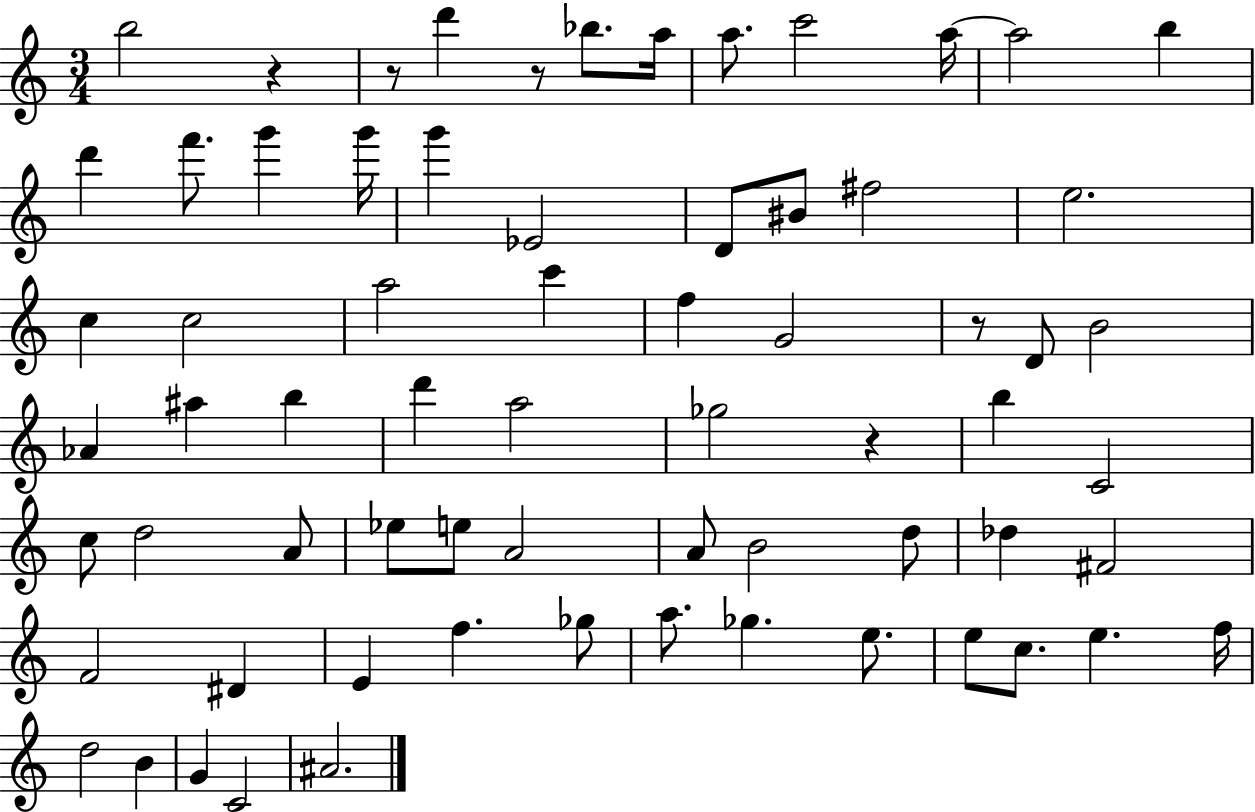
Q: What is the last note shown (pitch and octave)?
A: A#4